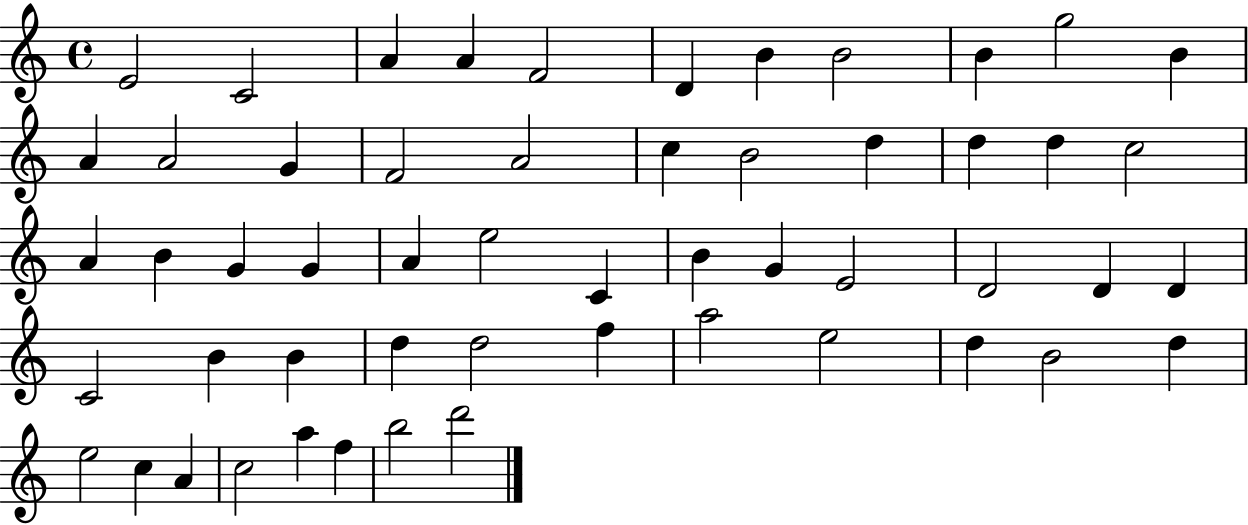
E4/h C4/h A4/q A4/q F4/h D4/q B4/q B4/h B4/q G5/h B4/q A4/q A4/h G4/q F4/h A4/h C5/q B4/h D5/q D5/q D5/q C5/h A4/q B4/q G4/q G4/q A4/q E5/h C4/q B4/q G4/q E4/h D4/h D4/q D4/q C4/h B4/q B4/q D5/q D5/h F5/q A5/h E5/h D5/q B4/h D5/q E5/h C5/q A4/q C5/h A5/q F5/q B5/h D6/h